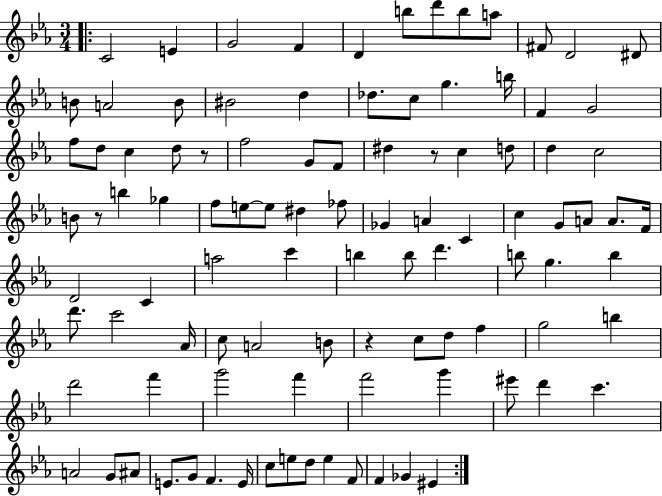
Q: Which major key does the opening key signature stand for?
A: Eb major